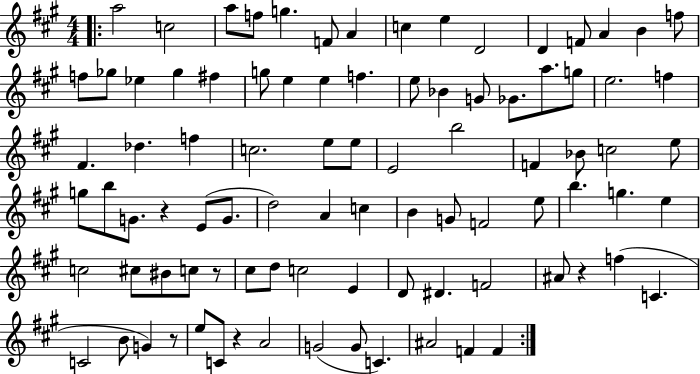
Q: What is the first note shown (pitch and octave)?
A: A5